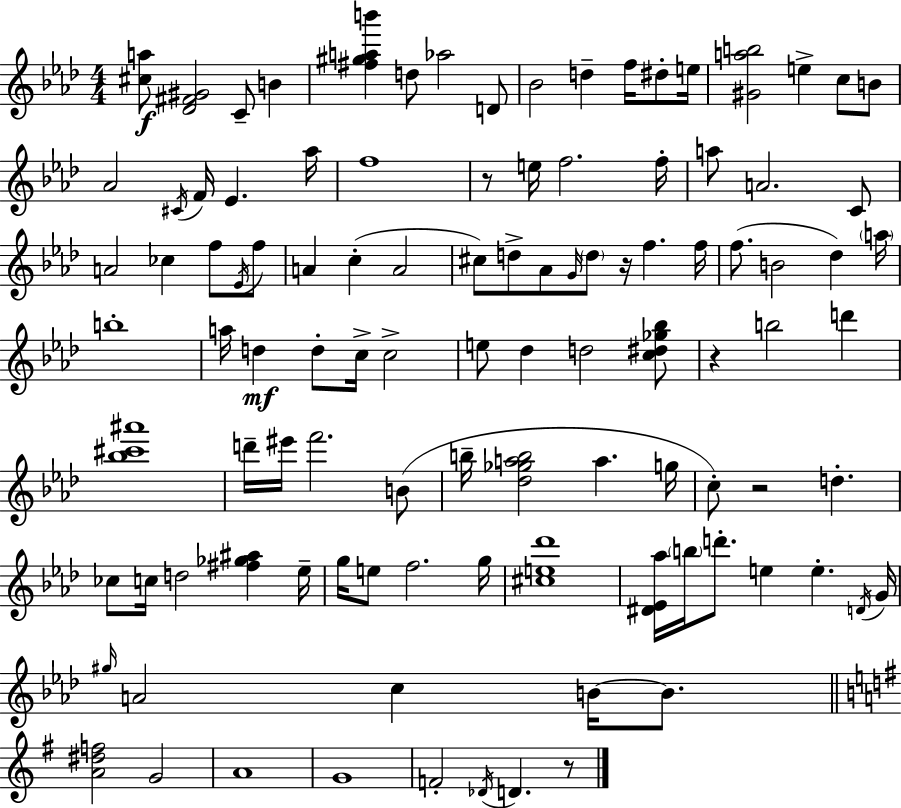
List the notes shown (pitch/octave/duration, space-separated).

[C#5,A5]/e [Db4,F#4,G#4]/h C4/e B4/q [F#5,G#5,A5,B6]/q D5/e Ab5/h D4/e Bb4/h D5/q F5/s D#5/e E5/s [G#4,A5,B5]/h E5/q C5/e B4/e Ab4/h {C#4/s} F4/s Eb4/q. Ab5/s F5/w R/e E5/s F5/h. F5/s A5/e A4/h. C4/e A4/h Cb5/q F5/e {Eb4/s} F5/e A4/q C5/q A4/h C#5/e D5/e Ab4/e {G4/s} D5/e R/s F5/q. F5/s F5/e. B4/h Db5/q A5/s B5/w A5/s D5/q D5/e C5/s C5/h E5/e Db5/q D5/h [C5,D#5,Gb5,Bb5]/e R/q B5/h D6/q [Bb5,C#6,A#6]/w D6/s E#6/s F6/h. B4/e B5/s [Db5,Gb5,A5,B5]/h A5/q. G5/s C5/e R/h D5/q. Cb5/e C5/s D5/h [F#5,Gb5,A#5]/q Eb5/s G5/s E5/e F5/h. G5/s [C#5,E5,Db6]/w [D#4,Eb4,Ab5]/s B5/s D6/e. E5/q E5/q. {D4/s} G4/s {G#5/s} A4/h C5/q B4/s B4/e. [A4,D#5,F5]/h G4/h A4/w G4/w F4/h {Db4/s} D4/q. R/e